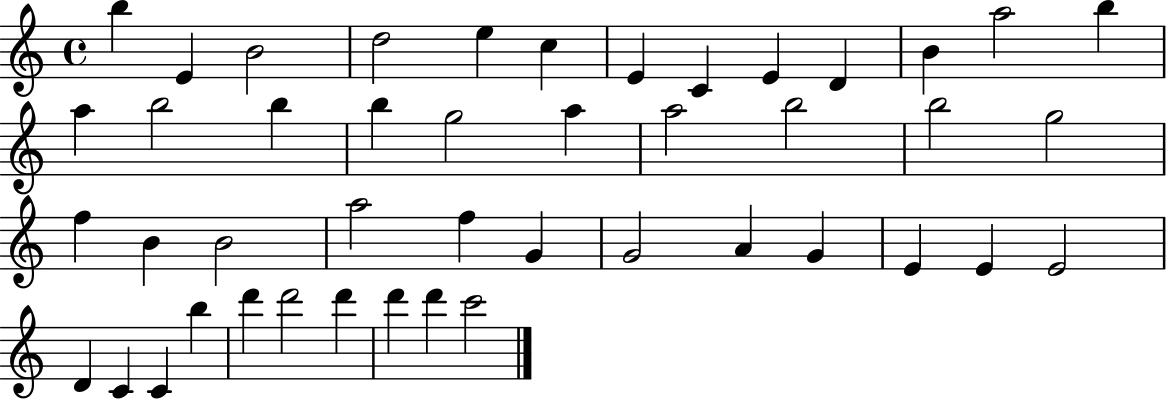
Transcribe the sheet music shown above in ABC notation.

X:1
T:
M:C
L:1/8
K:C
b2 E2 B4 | d4 e2 c2 | E2 C2 E2 D2 | B2 a4 b2 |
a2 b4 b2 | b2 g4 a2 | a4 b4 | b4 g4 |
f2 B2 B4 | a4 f2 G2 | G4 A2 G2 | E2 E2 E4 |
D2 C2 C2 b2 | d'2 d'4 d'2 | d'2 d'2 c'4 |]